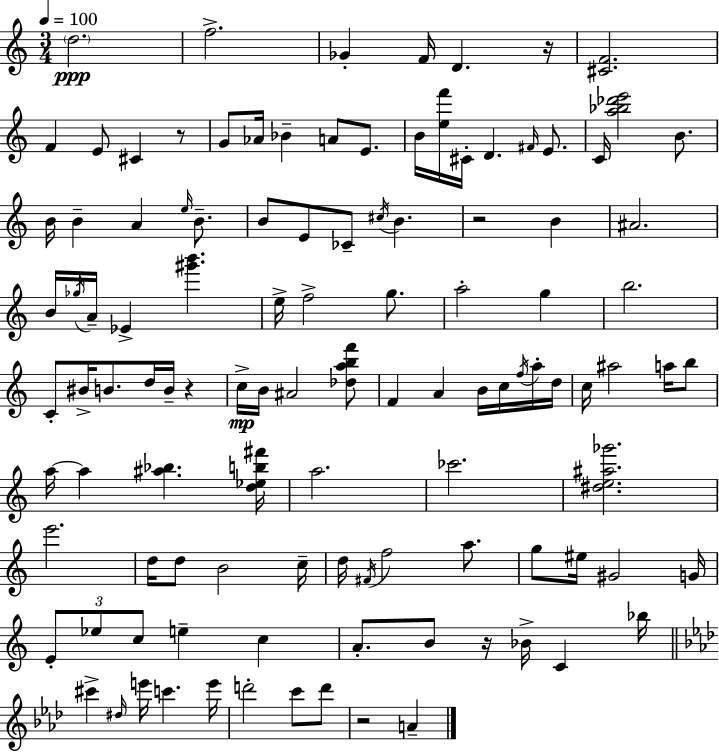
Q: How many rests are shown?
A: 6